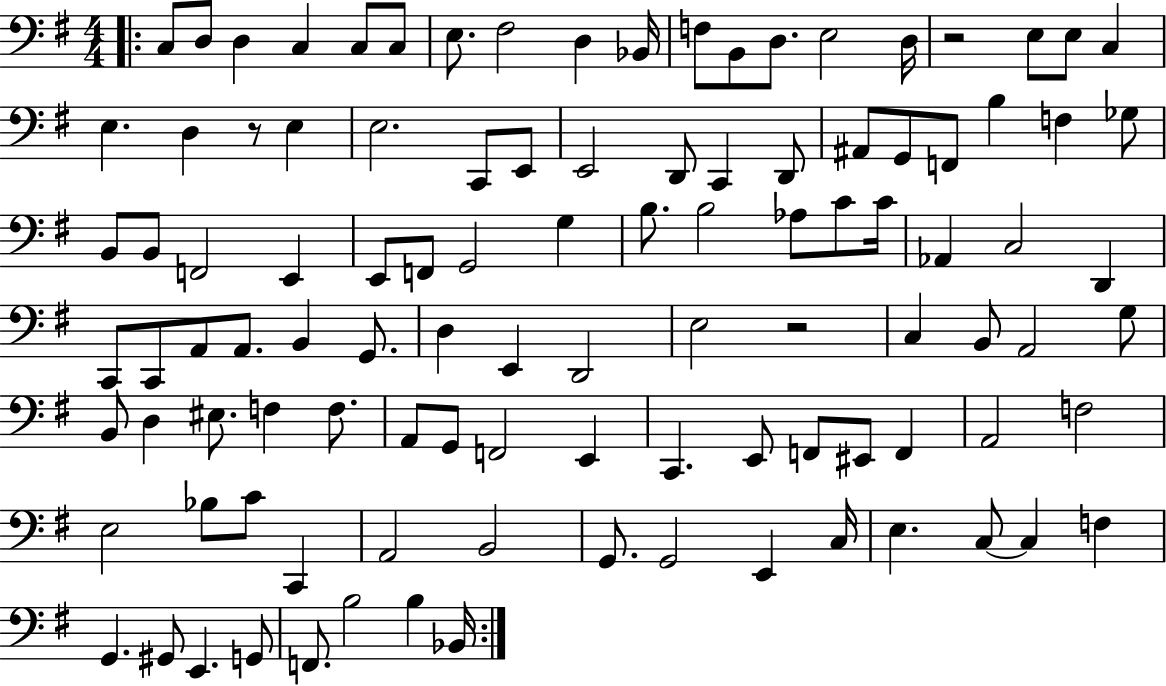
X:1
T:
M:4/4
L:1/8
K:G clef=bass
|: C, D, D,2 C,2 C, C, | E,3/2 F,4 D,2 _B,,/2 | =F, B,, D,3/2 E,4 D,/2 | z4 E, E, C,2 |
E,3 D,2 z E,2 | E,6 C,, E,, | E,,4 D,, C,,2 D,, | ^A,, G,, =F,, B,2 =F,2 _G, |
B,, B,, =F,,4 E,,2 | E,, =F,, G,,4 G,2 | B,3/2 B,4 _A, C C/2 | _A,,2 C,4 D,,2 |
C,, C,, A,, A,,3/2 B,,2 G,,3/2 | D,2 E,,2 D,,4 | E,4 z4 | C,2 B,, A,,4 G, |
B,, D,2 ^E,3/2 =F,2 =F,3/2 | A,, G,, =F,,4 E,,2 | C,,3 E,, =F,, ^E,, =F,,2 | A,,4 =F,4 |
E,4 _B, C C,,2 | A,,4 B,,4 | G,,3/2 G,,4 E,,2 C,/2 | E,3 C,- C,2 =F,2 |
G,,3 ^G,, E,,3 =G,, | =F,,3/2 B,4 B,2 _B,,/2 :|